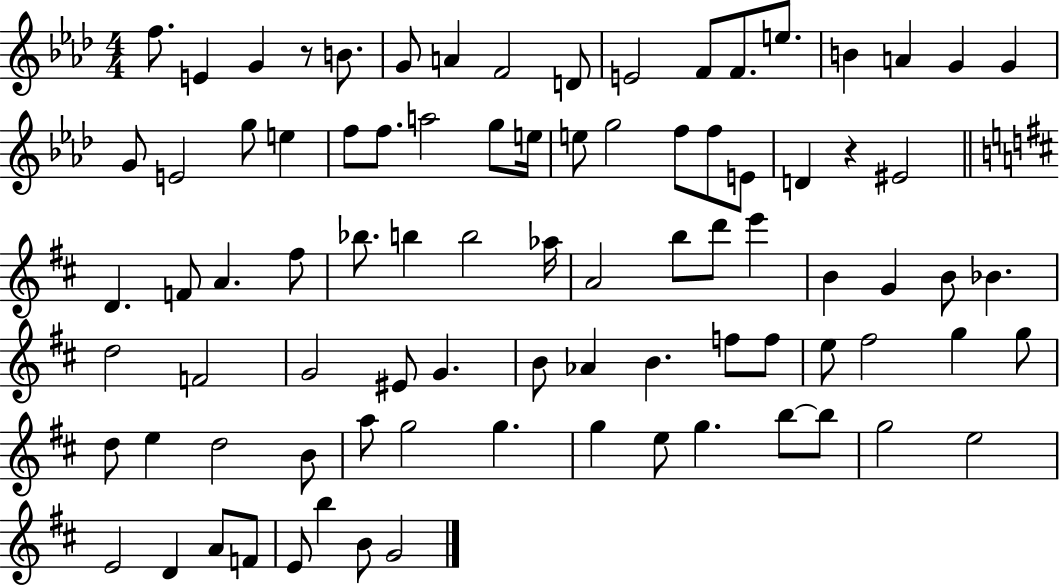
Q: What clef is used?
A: treble